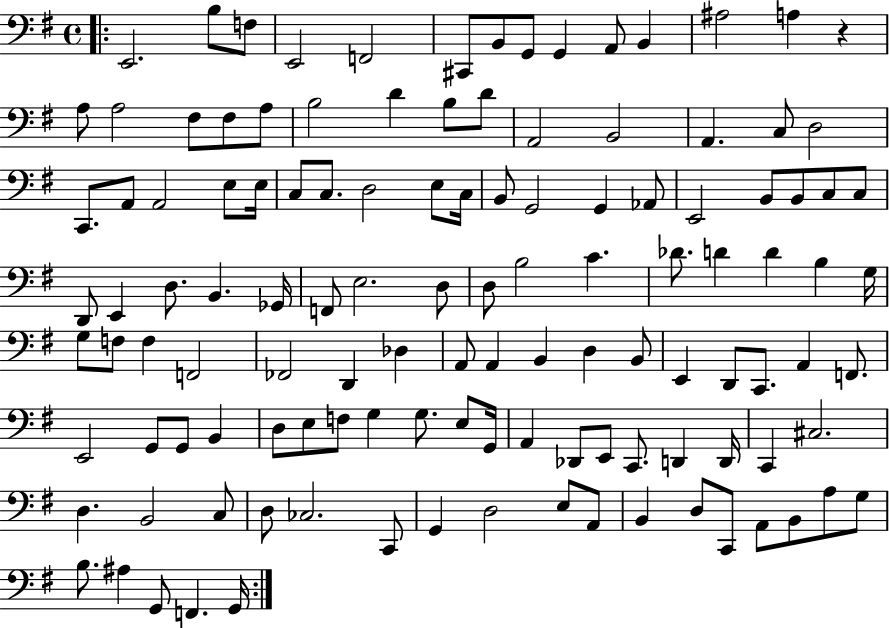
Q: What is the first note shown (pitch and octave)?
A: E2